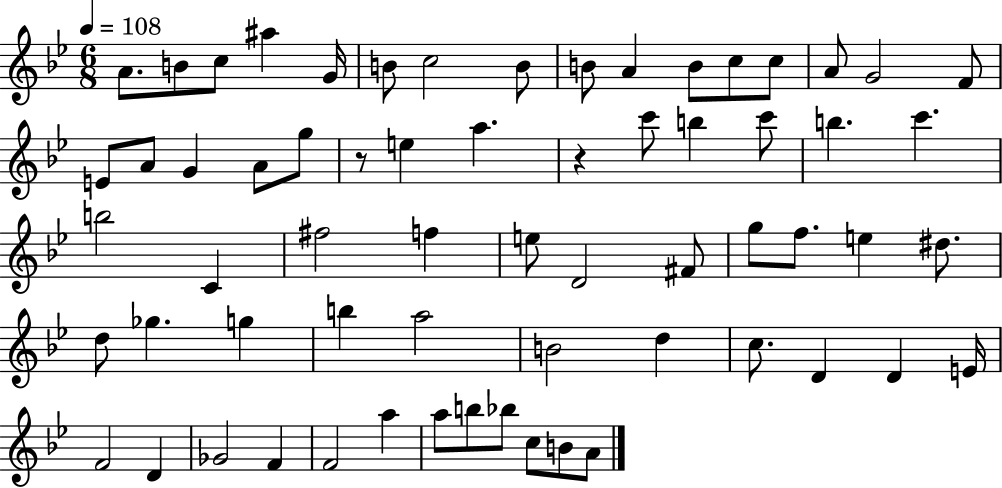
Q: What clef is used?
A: treble